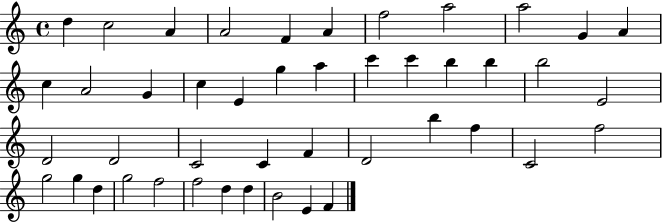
X:1
T:
M:C
L:1/8
K:C
d2 c4 A2 | A4 F2 A2 | f4 a4 | a4 G2 A2 |
c2 A4 G2 | c2 E2 g2 a2 | c'2 c'2 b2 b2 | b4 E4 |
D4 D4 | C4 C2 F2 | D4 b2 f2 | C4 f4 |
g4 g2 d2 | g4 f4 | f4 d2 d2 | B4 E2 F2 |]